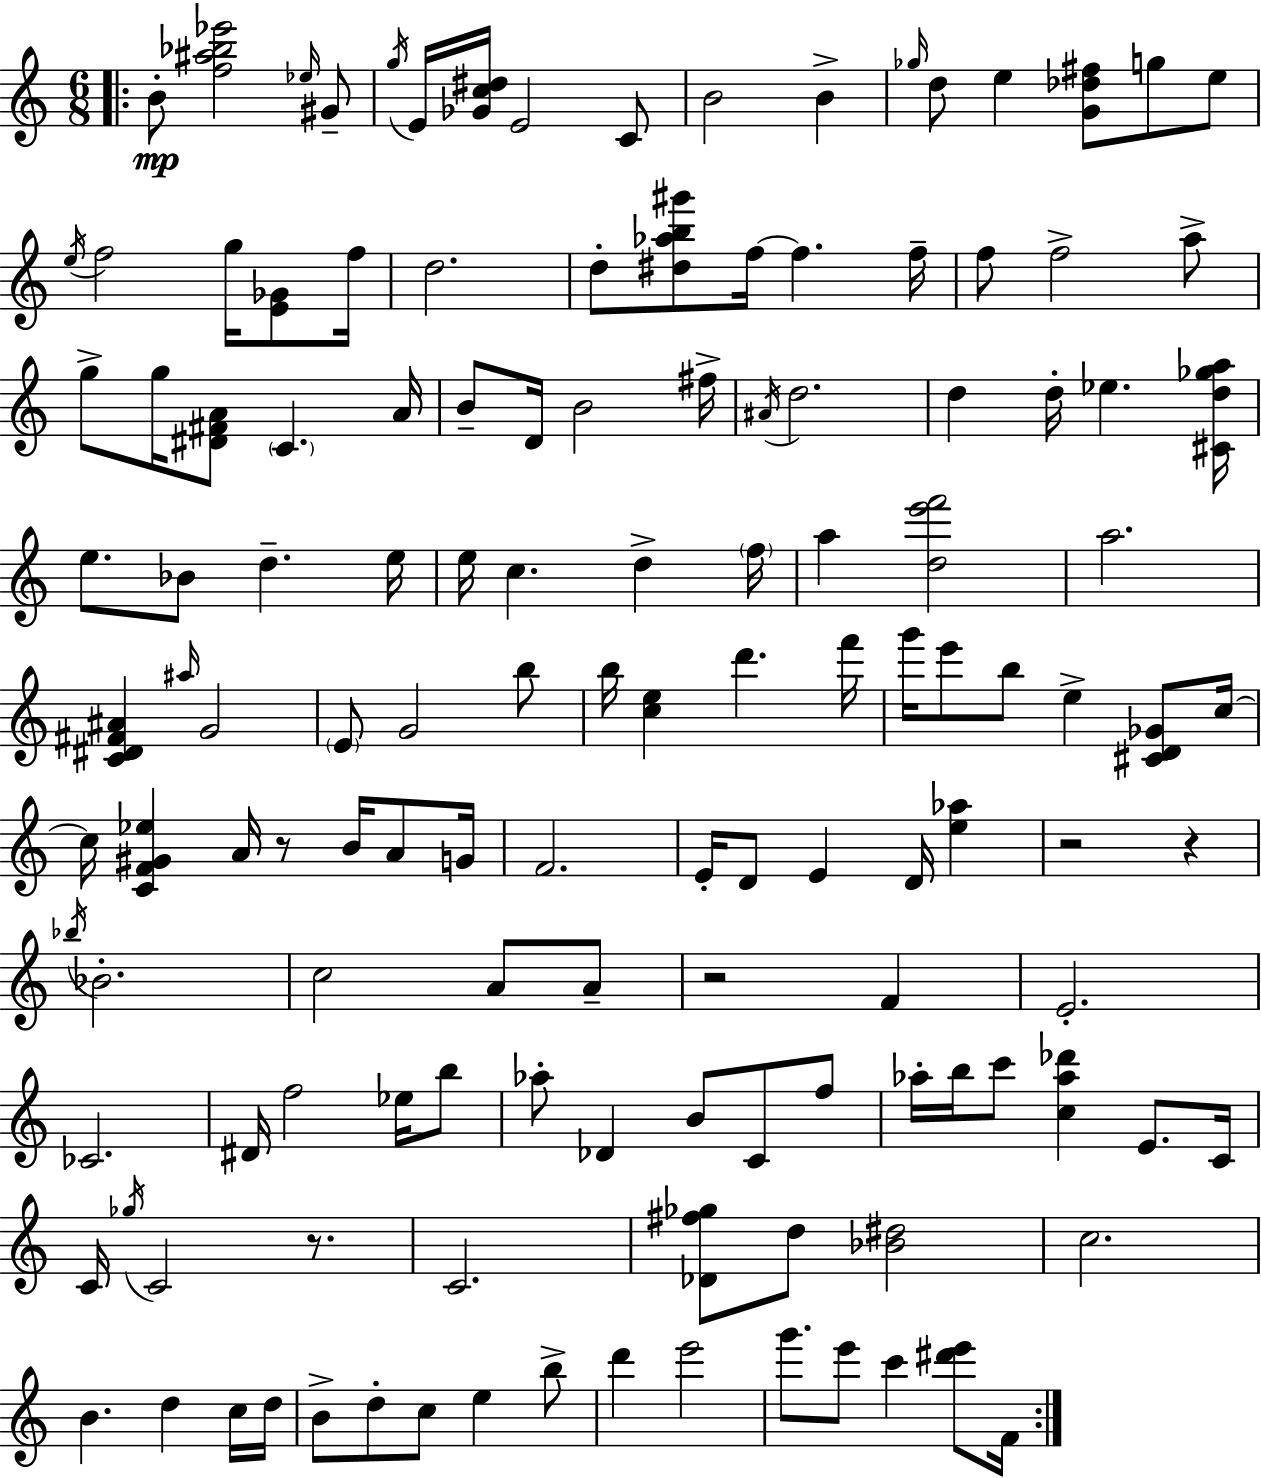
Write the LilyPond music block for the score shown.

{
  \clef treble
  \numericTimeSignature
  \time 6/8
  \key a \minor
  \repeat volta 2 { \bar ".|:" b'8-.\mp <f'' ais'' bes'' ees'''>2 \grace { ees''16 } gis'8-- | \acciaccatura { g''16 } e'16 <ges' c'' dis''>16 e'2 c'8 | b'2 b'4-> | \grace { ges''16 } d''8 e''4 <g' des'' fis''>8 g''8 e''8 | \break \acciaccatura { e''16 } f''2 g''16 <e' ges'>8 f''16 | d''2. | d''8-. <dis'' aes'' b'' gis'''>8 f''16~ f''4. f''16-- | f''8 f''2-> a''8-> | \break g''8-> g''16 <dis' fis' a'>8 \parenthesize c'4. a'16 | b'8-- d'16 b'2 fis''16-> | \acciaccatura { ais'16 } d''2. | d''4 d''16-. ees''4. <cis' d'' ges'' a''>16 | \break e''8. bes'8 d''4.-- e''16 | e''16 c''4. d''4-> \parenthesize f''16 | a''4 <d'' e''' f'''>2 | a''2. | \break <c' dis' fis' ais'>4 \grace { ais''16 } g'2 | \parenthesize e'8 g'2 b''8 | b''16 <c'' e''>4 d'''4. f'''16 | g'''16 e'''8 b''8 e''4-> <cis' d' ges'>8 c''16~ | \break c''16 <c' f' gis' ees''>4 a'16 r8 b'16 a'8 g'16 | f'2. | e'16-. d'8 e'4 d'16 <e'' aes''>4 | r2 r4 | \break \acciaccatura { bes''16 } bes'2.-. | c''2 a'8 a'8-- | r2 f'4 | e'2.-. | \break ces'2. | dis'16 f''2 ees''16 b''8 | aes''8-. des'4 b'8 c'8 f''8 | aes''16-. b''16 c'''8 <c'' aes'' des'''>4 e'8. c'16 | \break c'16 \acciaccatura { ges''16 } c'2 r8. | c'2. | <des' fis'' ges''>8 d''8 <bes' dis''>2 | c''2. | \break b'4. d''4 c''16 d''16 | b'8-> d''8-. c''8 e''4 b''8-> | d'''4 e'''2 | g'''8. e'''8 c'''4 <dis''' e'''>8 f'16 | \break }
}